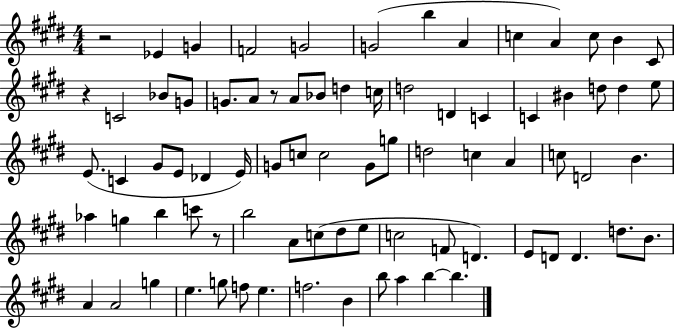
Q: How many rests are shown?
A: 4